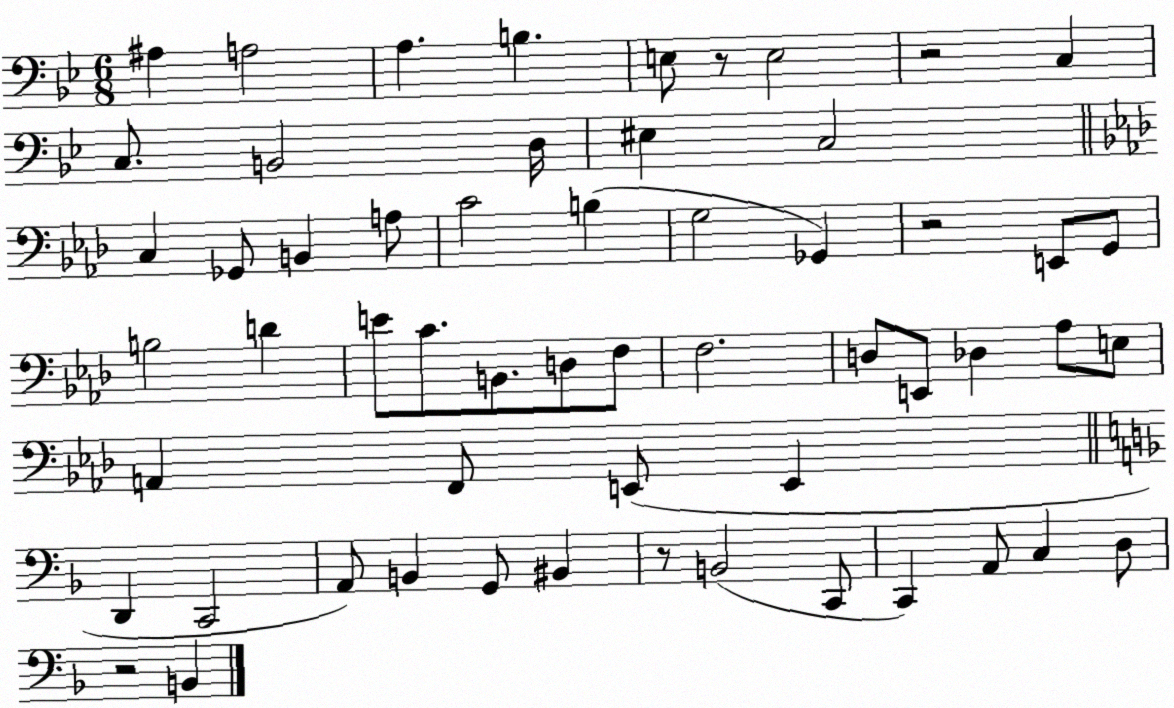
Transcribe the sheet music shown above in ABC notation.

X:1
T:
M:6/8
L:1/8
K:Bb clef=bass
^A,2 =A,4 | A,3 =B,3 | =E, z =E,4 | z4 C,2 |
C,3/2 =B,,4 D,/2 | ^E,2 C,4 ||
K:Ab clef=bass
C,2 _G,, =B,,2 =A, | C4 (=B,2 | G,4 _G,,2) | z4 =E,, G,, |
=B,4 =D2 | =E C3/2 =B,,3/2 =D, F, | F,6 | =D, =E,, _D,2 A, =E, |
=A,,2 F,, (=E,, =E,,2 ||
K:F clef=bass
D,,2 C,,4 | A,,) =B,,2 G,, ^B,,2 | z (=B,,4 C,, | C,,2) A,, C,2 D, |
z4 =B,,2 |]